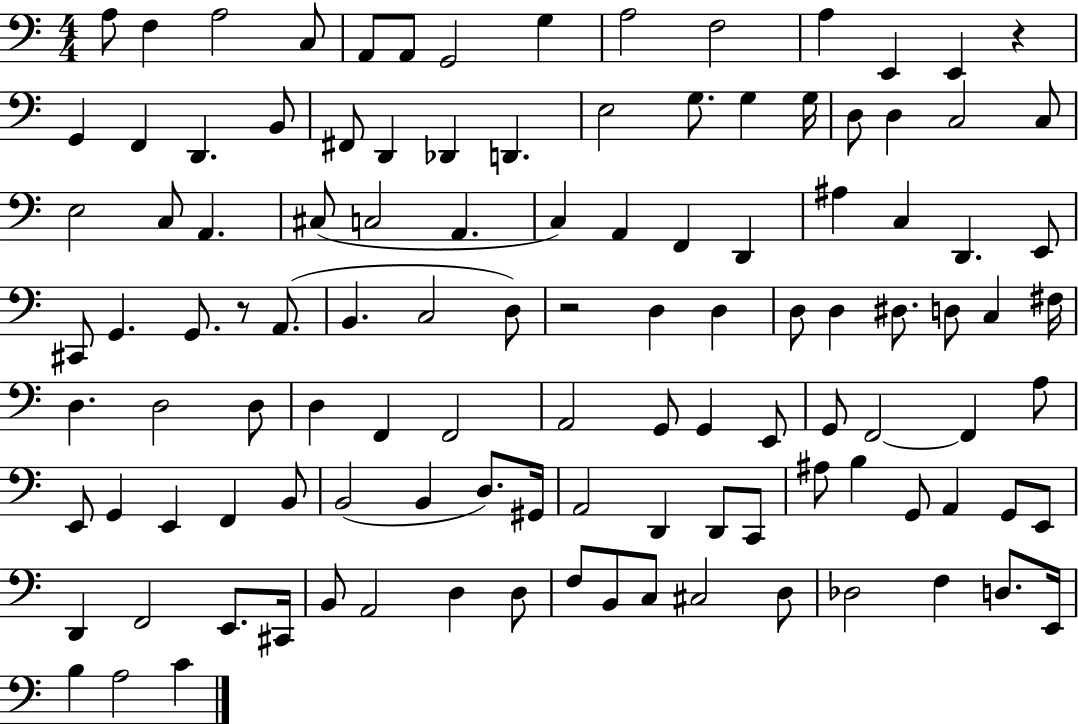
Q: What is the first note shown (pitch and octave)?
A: A3